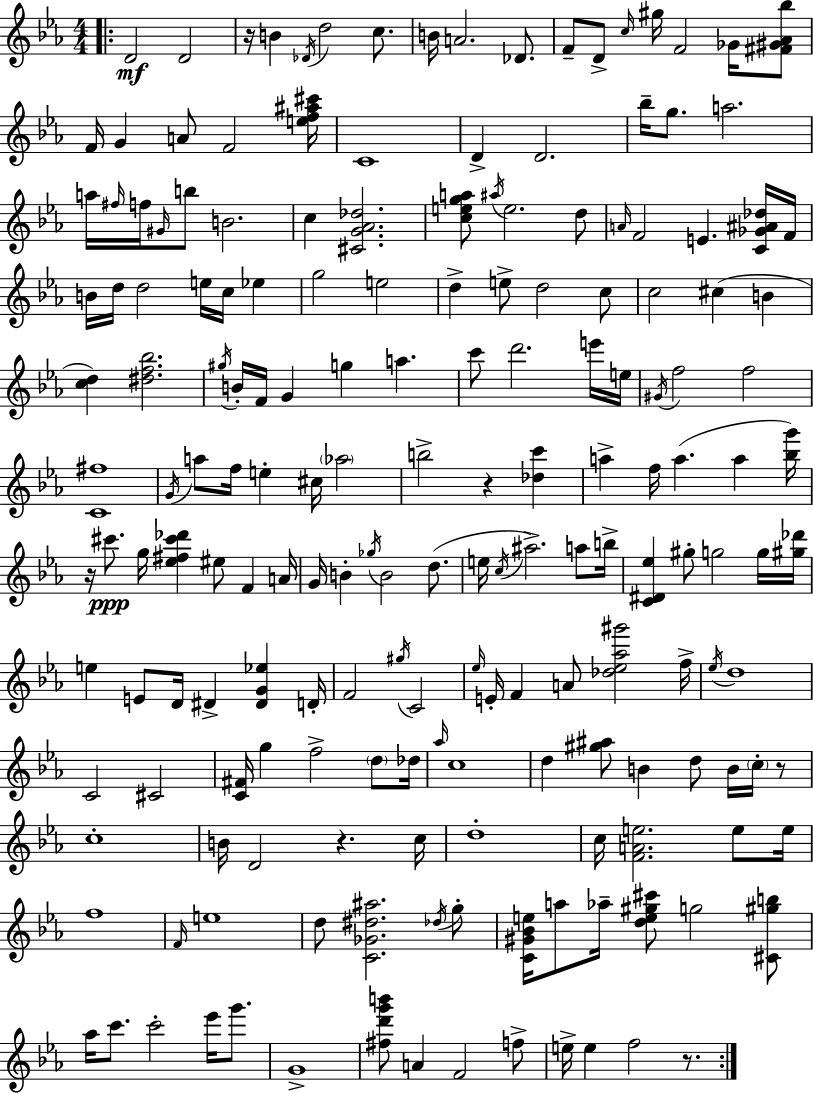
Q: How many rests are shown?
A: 6